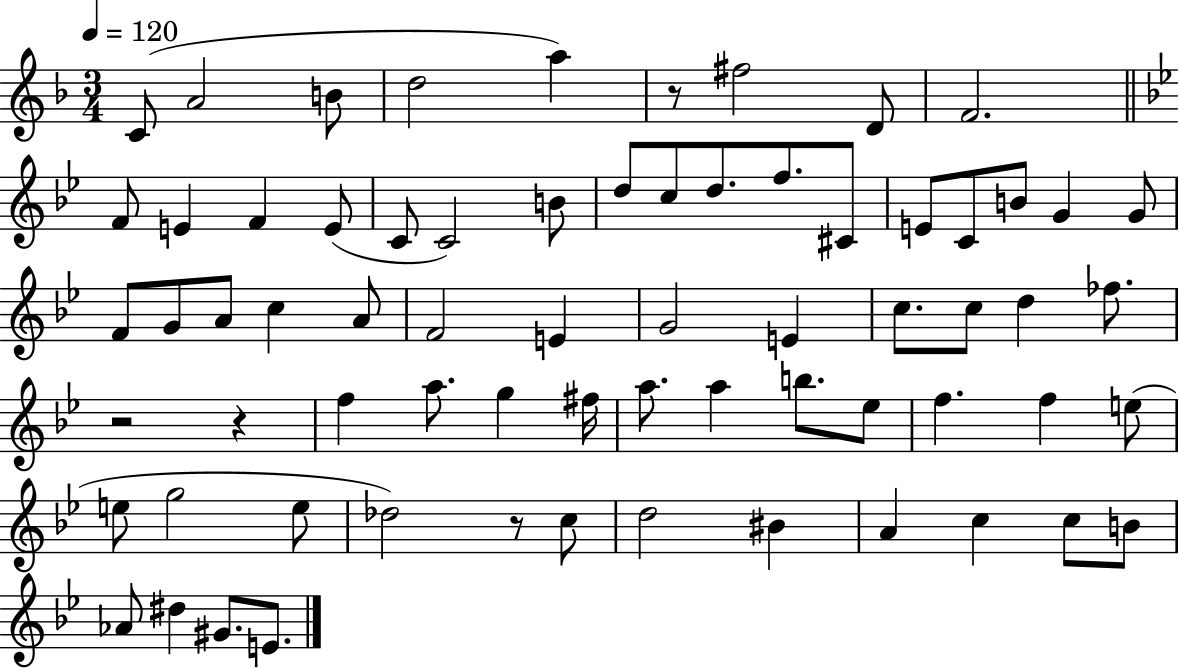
C4/e A4/h B4/e D5/h A5/q R/e F#5/h D4/e F4/h. F4/e E4/q F4/q E4/e C4/e C4/h B4/e D5/e C5/e D5/e. F5/e. C#4/e E4/e C4/e B4/e G4/q G4/e F4/e G4/e A4/e C5/q A4/e F4/h E4/q G4/h E4/q C5/e. C5/e D5/q Fb5/e. R/h R/q F5/q A5/e. G5/q F#5/s A5/e. A5/q B5/e. Eb5/e F5/q. F5/q E5/e E5/e G5/h E5/e Db5/h R/e C5/e D5/h B#4/q A4/q C5/q C5/e B4/e Ab4/e D#5/q G#4/e. E4/e.